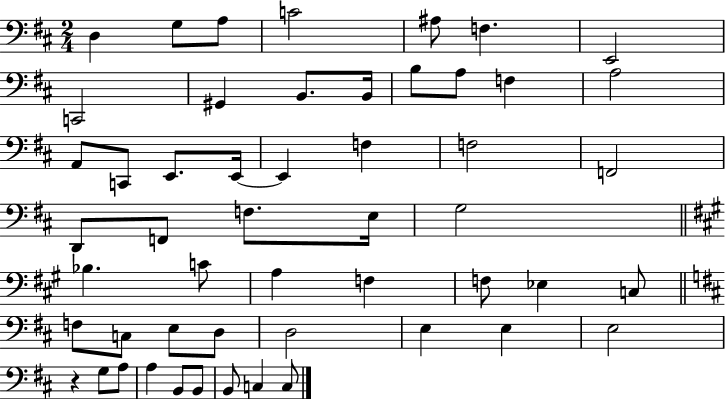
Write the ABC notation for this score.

X:1
T:
M:2/4
L:1/8
K:D clef=bass
D,2 G, A, | =C4 | ^A, =F,3 | E,,4 |
=C,,4 | ^G,,2 B,,3/2 B,,/2 | B, A, =F,2 | A,4 |
A,, =C,, E,,3/2 E,,/2- | E,,2 =F,2 | =F,4 | =F,,4 |
D,, =F,, =F,3/2 E,/2 | G,4 ||
K:A clef=bass
_B,3 =C | A,2 =F,2 | =F, _E,2 =C, ||
K:Bm clef=bass
=F, =C, E, D, | D,4 | E,2 E,2 | E,4 |
z2 G, A, | A,2 B,, B,, | B,, =C,2 =C, |]